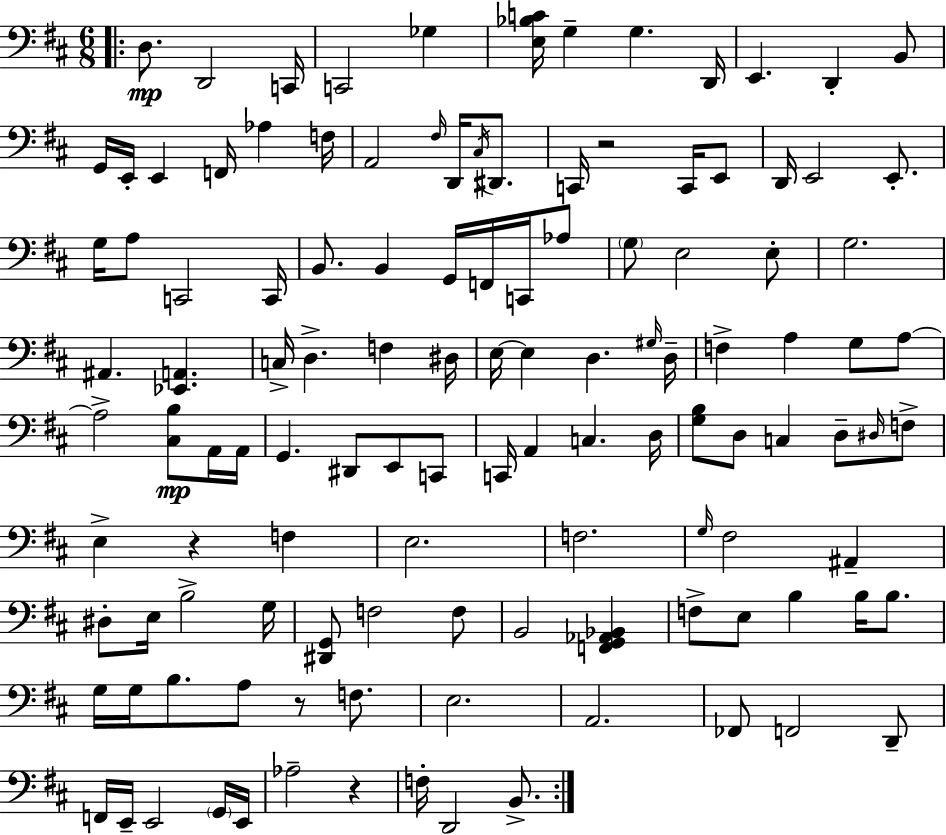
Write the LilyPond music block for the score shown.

{
  \clef bass
  \numericTimeSignature
  \time 6/8
  \key d \major
  \repeat volta 2 { \bar ".|:" d8.\mp d,2 c,16 | c,2 ges4 | <e bes c'>16 g4-- g4. d,16 | e,4. d,4-. b,8 | \break g,16 e,16-. e,4 f,16 aes4 f16 | a,2 \grace { fis16 } d,16 \acciaccatura { cis16 } dis,8. | c,16 r2 c,16 e,8 | d,16 e,2 e,8.-. | \break g16 a8 c,2 c,16 | b,8. b,4 g,16 f,16 c,16 aes8 | \parenthesize g8 e2 e8-. | g2. | \break ais,4. <ees, a,>4. | c16-> d4.-> f4 dis16 | e16~ e4 d4. \grace { gis16 } d16-- | f4-> a4 g8 a8~ | \break a2-> <cis b>8\mp a,16 a,16 | g,4. dis,8 e,8 c,8 | c,16 a,4 c4. d16 | <g b>8 d8 c4 d8-- \grace { dis16 } f8-> | \break e4-> r4 f4 | e2. | f2. | \grace { g16 } fis2 ais,4-- | \break dis8-. e16 b2-> g16 | <dis, g,>8 f2 f8 | b,2 <f, g, aes, bes,>4 | f8-> e8 b4 b16 b8. | \break g16 g16 b8. a8 r8 f8. | e2. | a,2. | fes,8 f,2 d,8-- | \break f,16 e,16-- e,2 \parenthesize g,16 e,16 | aes2-- r4 | f16-. d,2 b,8.-> | }
}